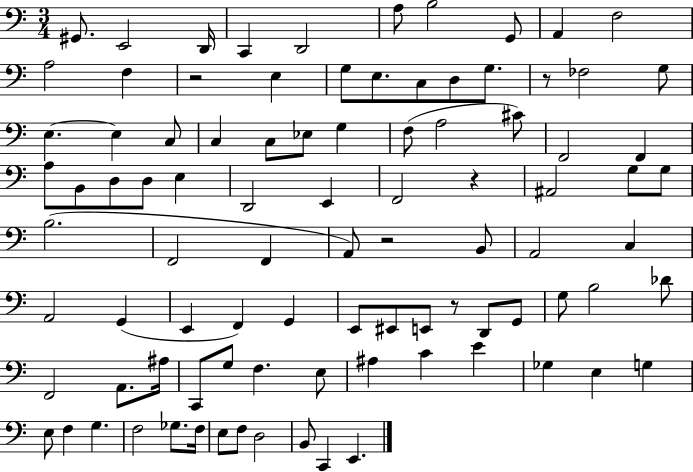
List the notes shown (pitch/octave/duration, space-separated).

G#2/e. E2/h D2/s C2/q D2/h A3/e B3/h G2/e A2/q F3/h A3/h F3/q R/h E3/q G3/e E3/e. C3/e D3/e G3/e. R/e Fb3/h G3/e E3/q. E3/q C3/e C3/q C3/e Eb3/e G3/q F3/e A3/h C#4/e F2/h F2/q A3/e B2/e D3/e D3/e E3/q D2/h E2/q F2/h R/q A#2/h G3/e G3/e B3/h. F2/h F2/q A2/e R/h B2/e A2/h C3/q A2/h G2/q E2/q F2/q G2/q E2/e E#2/e E2/e R/e D2/e G2/e G3/e B3/h Db4/e F2/h A2/e. A#3/s C2/e G3/e F3/q. E3/e A#3/q C4/q E4/q Gb3/q E3/q G3/q E3/e F3/q G3/q. F3/h Gb3/e. F3/s E3/e F3/e D3/h B2/e C2/q E2/q.